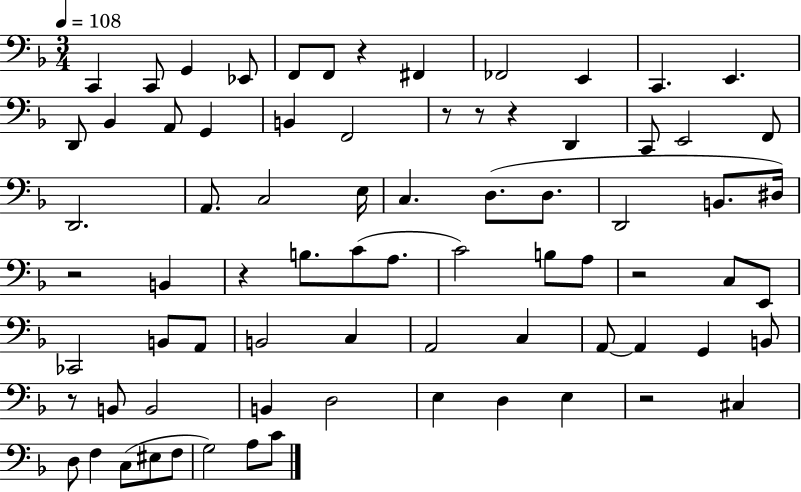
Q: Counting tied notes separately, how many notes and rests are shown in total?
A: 76